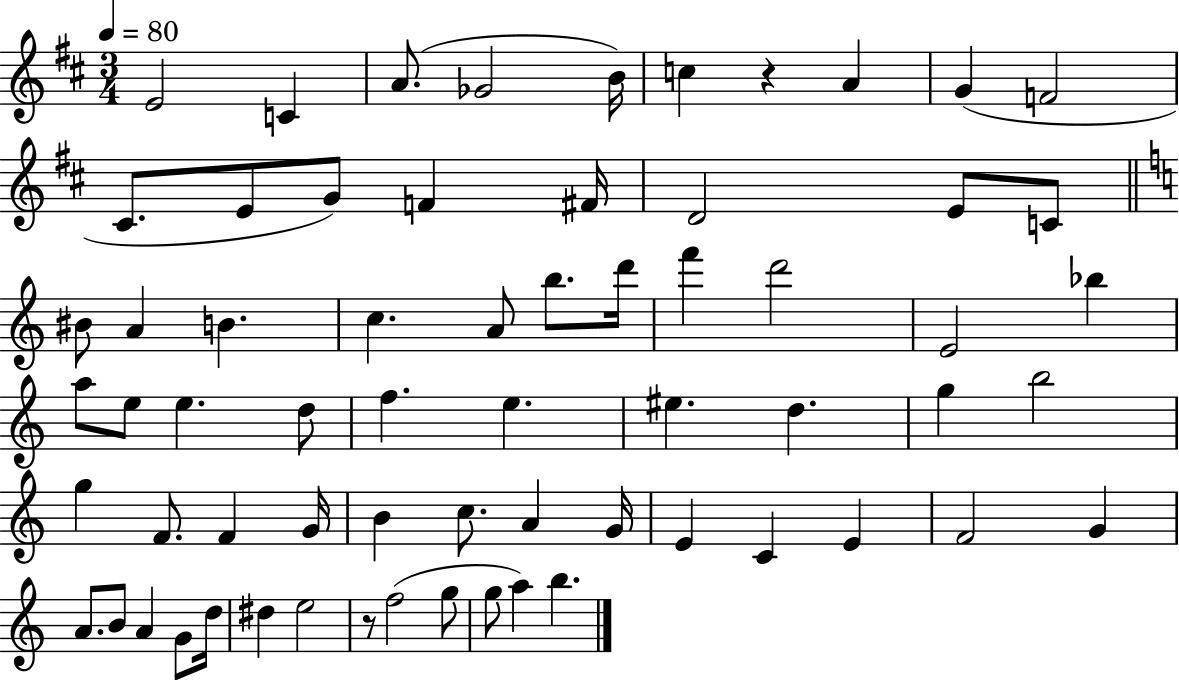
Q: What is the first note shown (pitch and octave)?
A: E4